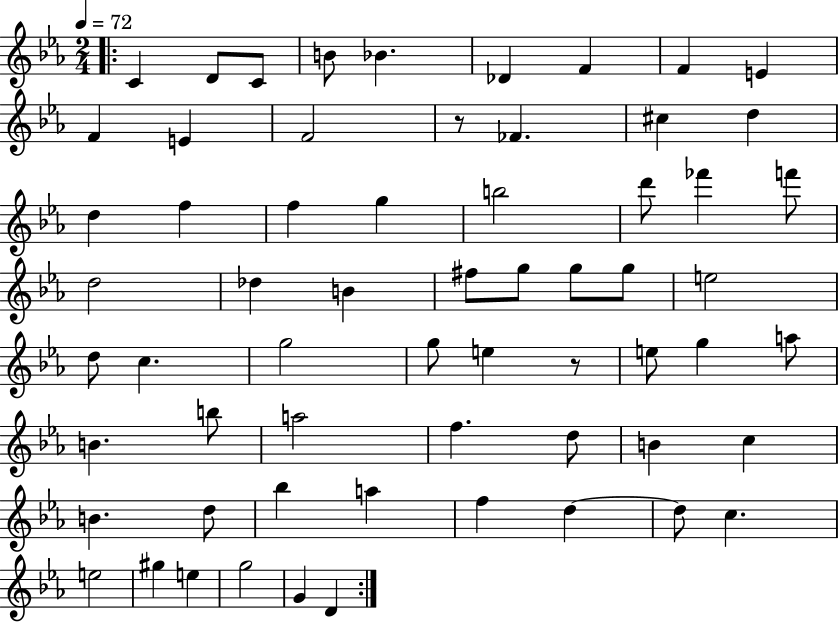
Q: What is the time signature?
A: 2/4